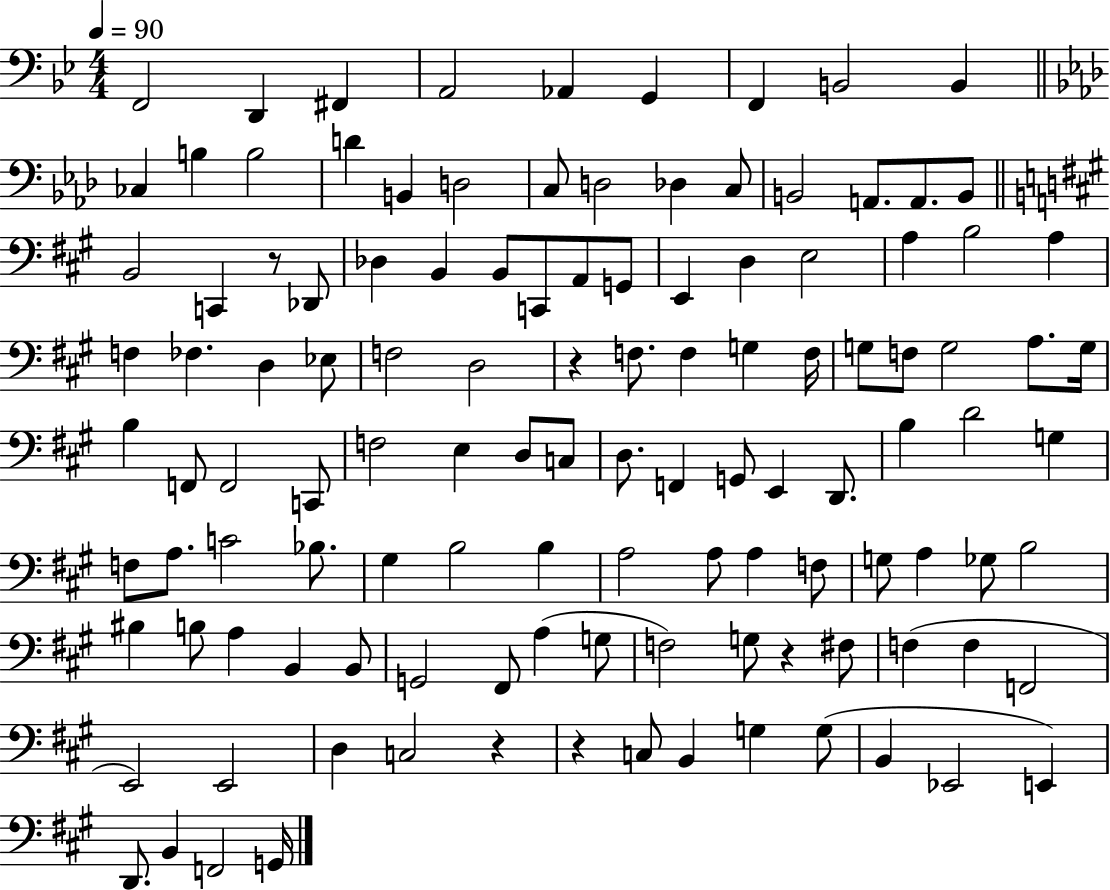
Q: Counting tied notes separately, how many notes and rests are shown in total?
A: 119